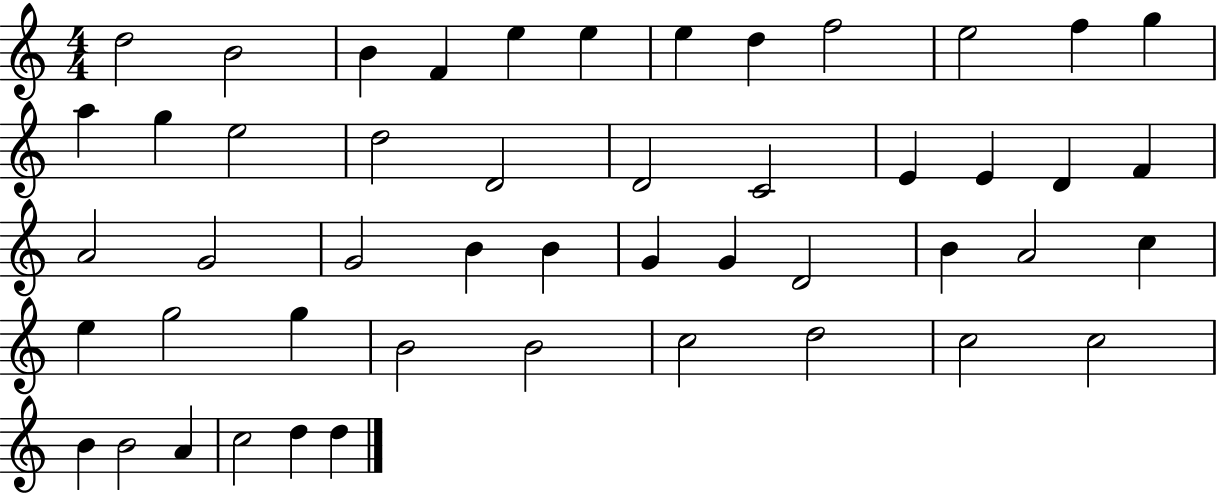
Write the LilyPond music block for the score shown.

{
  \clef treble
  \numericTimeSignature
  \time 4/4
  \key c \major
  d''2 b'2 | b'4 f'4 e''4 e''4 | e''4 d''4 f''2 | e''2 f''4 g''4 | \break a''4 g''4 e''2 | d''2 d'2 | d'2 c'2 | e'4 e'4 d'4 f'4 | \break a'2 g'2 | g'2 b'4 b'4 | g'4 g'4 d'2 | b'4 a'2 c''4 | \break e''4 g''2 g''4 | b'2 b'2 | c''2 d''2 | c''2 c''2 | \break b'4 b'2 a'4 | c''2 d''4 d''4 | \bar "|."
}